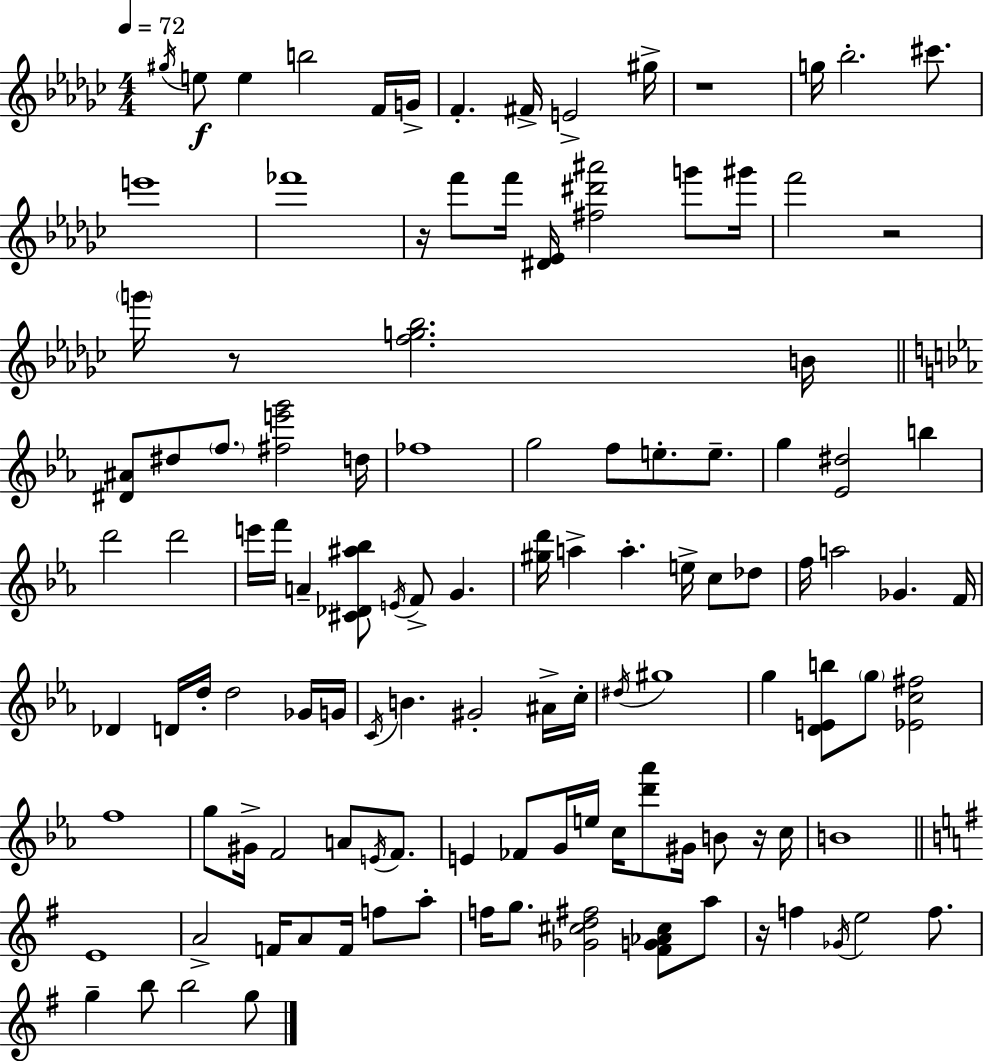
X:1
T:
M:4/4
L:1/8
Q:1/4=72
K:Ebm
{/^g/2} !f!=e =e2 =b4 F/2 !accent!=G/2 | .F3 !accent!^F/2 !accent!=E4 !accent!^g/2 | z8 | =g/2 .b6 ^c'3/2 |
=e'8 | _f'8 | z/2 f' f'/2 [^DE]/2 [^f^d'^a']4 =g' ^g'/2 | f'4 z4 |
=g'/2 z [f=gb]6 =B/2 ||
K:Cm
[^D^A] ^d f3/2 [^f=e'g']4 =d/2 | _f8 | g4 f .=e3/2 !tenuto!=e3/2 | g2 [E^d]4 =b2 |
d'4 d'4 | =e'/2 f'/2 !tenuto!=A2 [^C_D^ab] {/=E/2} !accent!F G3 | [^gd']/2 !accent!=a2 .=a3 !accent!=e/2 c _d | f/2 =a4 _G3 F/2 |
_D2 =D/2 .=d/2 =d4 _G/2 =G/2 | {/C/2} =B3 .^G4 !accent!^A/2 .c/2 | {/^d/2} ^g8 | g2 [D=E=b] g [_Ec^f]4 |
f8 | g !accent!^G/2 F4 =A {/=E/2} F3/2 | =E2 _F G/2 =e/2 c/2 [d'a'] ^G/2 =B z/2 c/2 | =B8 ||
K:G
E8 | !accent!A4 =F/2 A =F/2 =f .a | =f/2 g3/2 [_G^cd^f]4 [^F=G_A^c] =a | z/2 =f2 {/_G/2} e4 =f3/2 |
!tenuto!g2 b b4 g |]